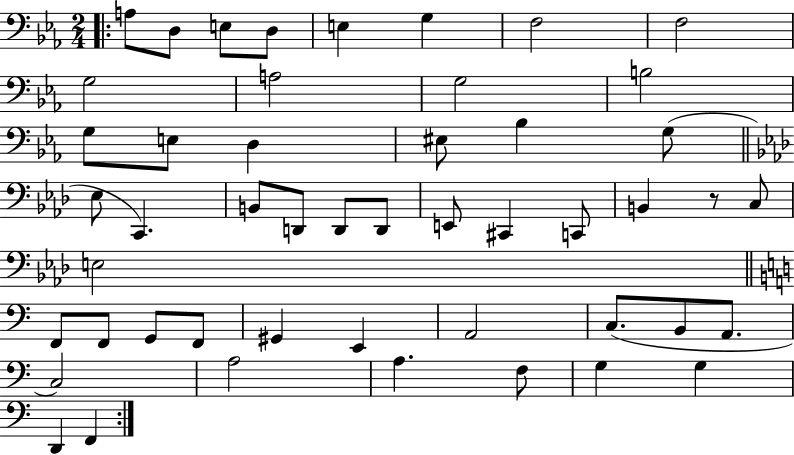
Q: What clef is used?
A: bass